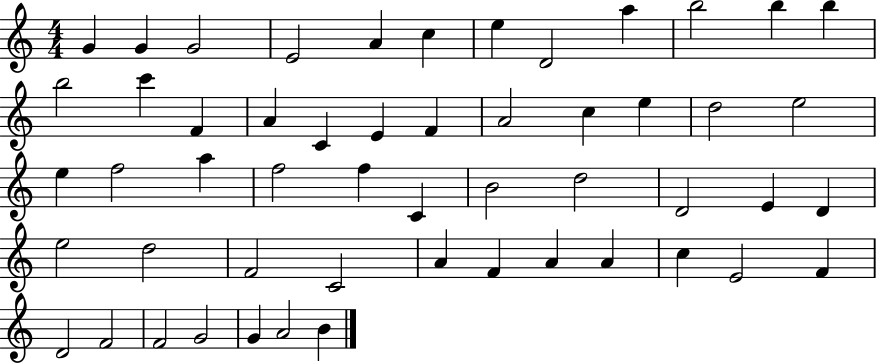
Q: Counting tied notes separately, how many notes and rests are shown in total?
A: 53